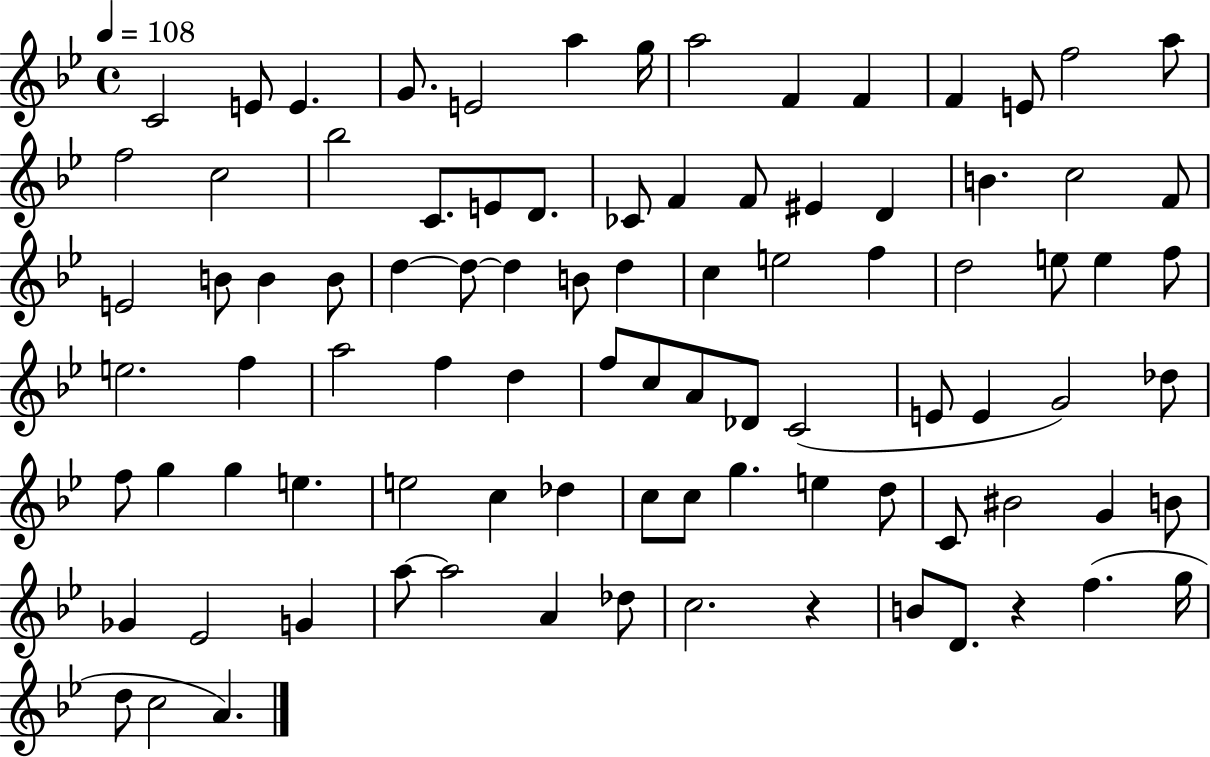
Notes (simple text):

C4/h E4/e E4/q. G4/e. E4/h A5/q G5/s A5/h F4/q F4/q F4/q E4/e F5/h A5/e F5/h C5/h Bb5/h C4/e. E4/e D4/e. Cb4/e F4/q F4/e E#4/q D4/q B4/q. C5/h F4/e E4/h B4/e B4/q B4/e D5/q D5/e D5/q B4/e D5/q C5/q E5/h F5/q D5/h E5/e E5/q F5/e E5/h. F5/q A5/h F5/q D5/q F5/e C5/e A4/e Db4/e C4/h E4/e E4/q G4/h Db5/e F5/e G5/q G5/q E5/q. E5/h C5/q Db5/q C5/e C5/e G5/q. E5/q D5/e C4/e B#4/h G4/q B4/e Gb4/q Eb4/h G4/q A5/e A5/h A4/q Db5/e C5/h. R/q B4/e D4/e. R/q F5/q. G5/s D5/e C5/h A4/q.